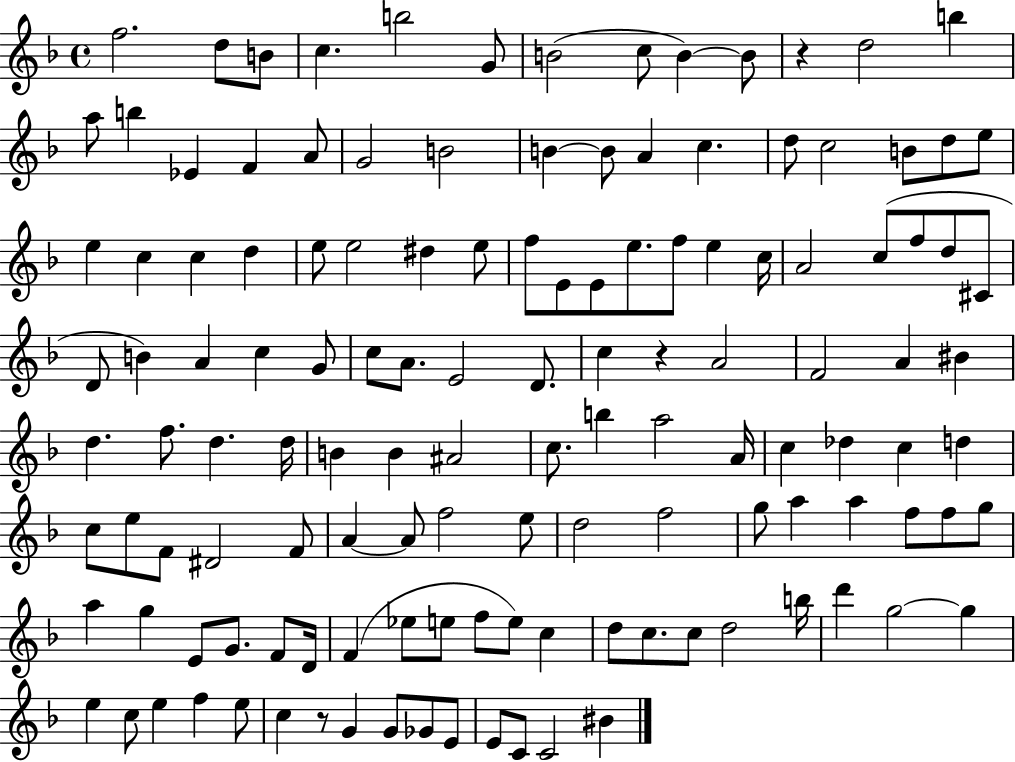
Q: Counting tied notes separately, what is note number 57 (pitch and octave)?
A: D4